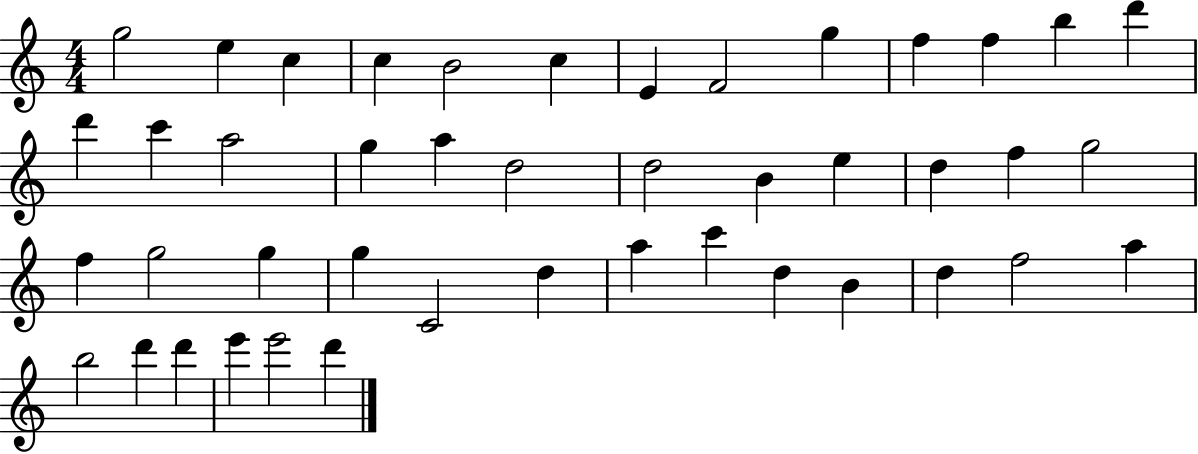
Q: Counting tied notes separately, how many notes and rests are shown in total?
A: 44